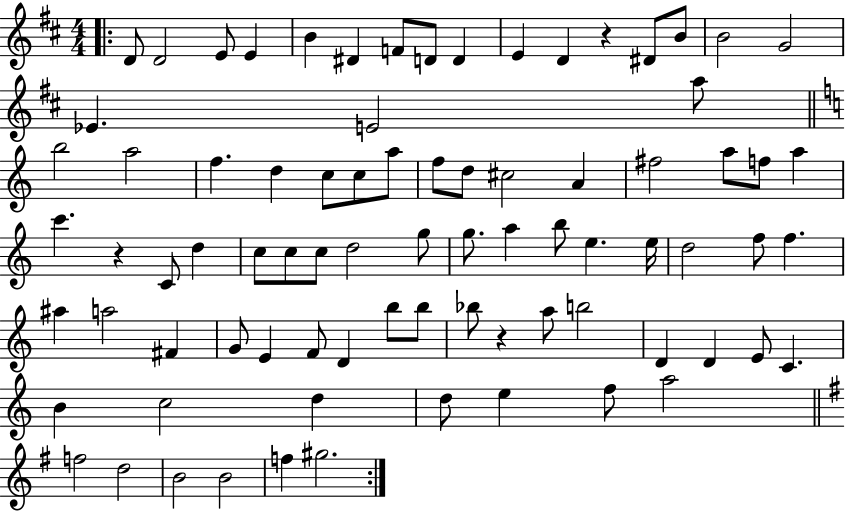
D4/e D4/h E4/e E4/q B4/q D#4/q F4/e D4/e D4/q E4/q D4/q R/q D#4/e B4/e B4/h G4/h Eb4/q. E4/h A5/e B5/h A5/h F5/q. D5/q C5/e C5/e A5/e F5/e D5/e C#5/h A4/q F#5/h A5/e F5/e A5/q C6/q. R/q C4/e D5/q C5/e C5/e C5/e D5/h G5/e G5/e. A5/q B5/e E5/q. E5/s D5/h F5/e F5/q. A#5/q A5/h F#4/q G4/e E4/q F4/e D4/q B5/e B5/e Bb5/e R/q A5/e B5/h D4/q D4/q E4/e C4/q. B4/q C5/h D5/q D5/e E5/q F5/e A5/h F5/h D5/h B4/h B4/h F5/q G#5/h.